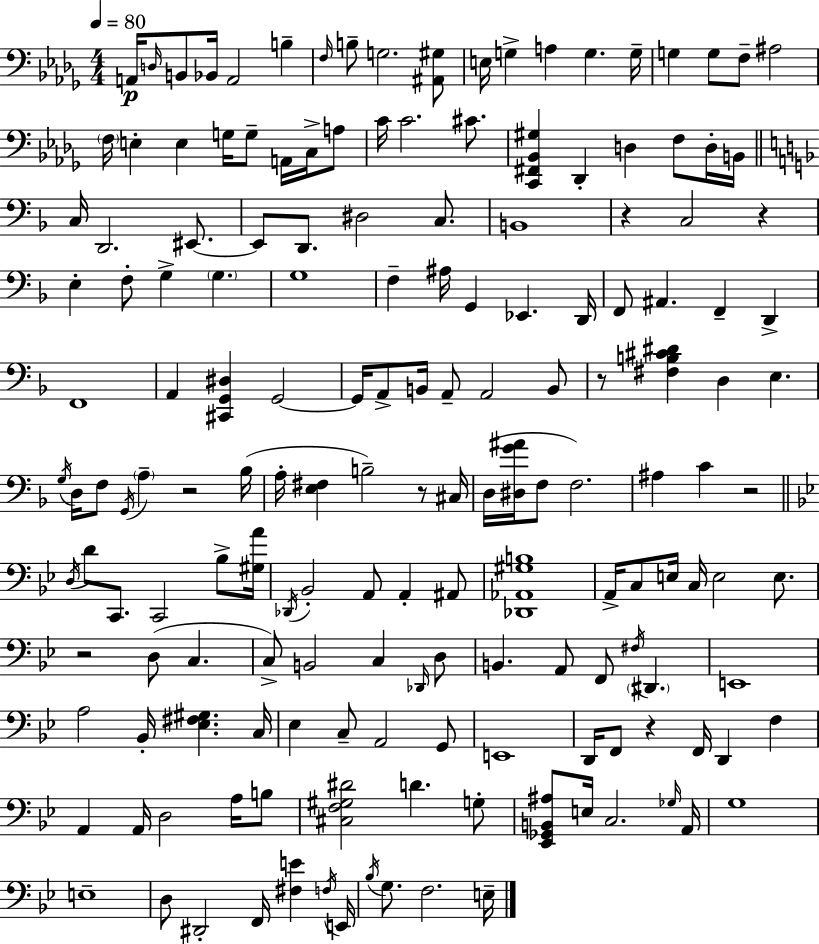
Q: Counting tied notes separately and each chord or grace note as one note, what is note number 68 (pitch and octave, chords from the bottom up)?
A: A2